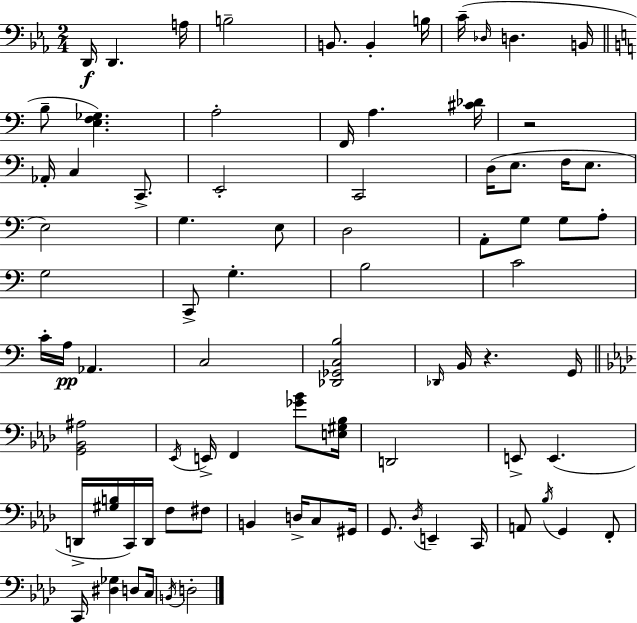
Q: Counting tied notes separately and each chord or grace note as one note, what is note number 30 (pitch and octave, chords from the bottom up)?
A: D3